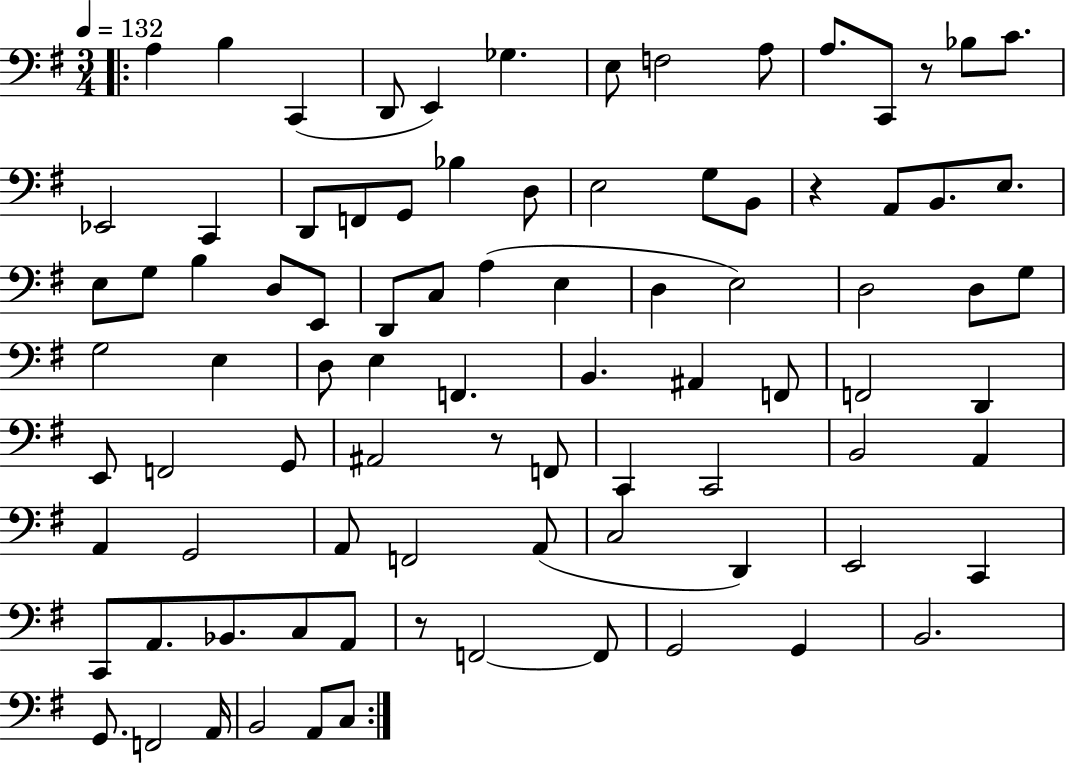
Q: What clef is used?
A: bass